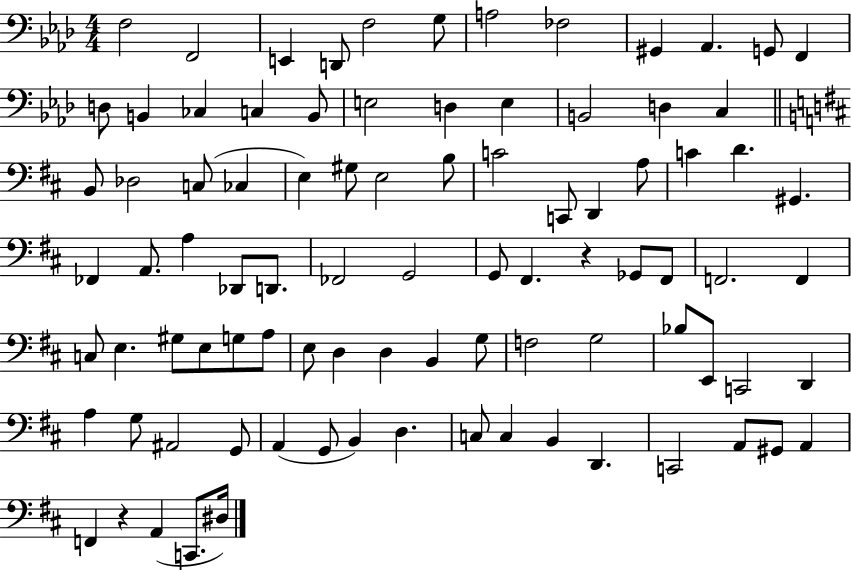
X:1
T:
M:4/4
L:1/8
K:Ab clef=bass
F,4 F,,4 | =E,,2 =D,, F,4 G, | =A,4 _F,4 | ^G,,2 A,,3 =G,, F,,2 |
=D, =B,,2 _C,2 =C,2 =B,, | =E,4 =D,2 =E,2 | =B,,4 =D,2 C,2 ||
K:D clef=bass
B,, _D,4 (=C, _C,2 | E,2) ^G, E,4 B, | =C4 =C,, D,,2 A, | =C2 D3 ^G,,3 |
_F,,2 A,,3/2 A,2 _D,, =D,,3/2 | _F,,4 G,,4 | G,, F,,3 z2 _G,, F,, | =F,,6 =F,,2 |
=C, E,3 ^G, E, =G, A, | E, D,2 D,2 B,,2 G, | =F,4 G,4 | _B, E,, =C,,4 D,,2 |
A,2 G, ^A,,4 G,, | (A,,2 G,, B,,2) D,3 | =C, =C,2 B,,2 D,,3 | =C,,4 A,, ^G,, A,,2 |
=F,,2 z2 (A,,2 =C,,3/2 ^D,/2) |]